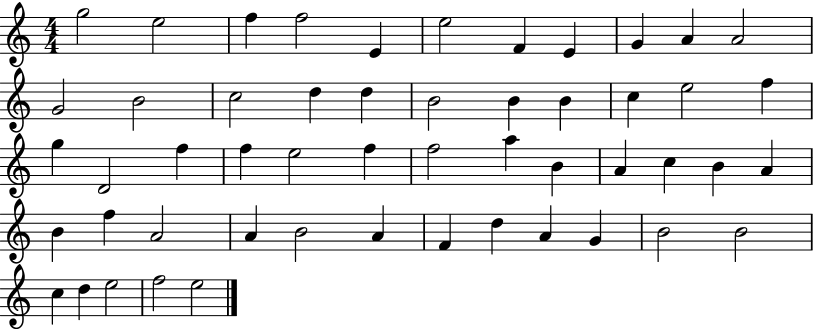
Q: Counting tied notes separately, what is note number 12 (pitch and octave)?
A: G4